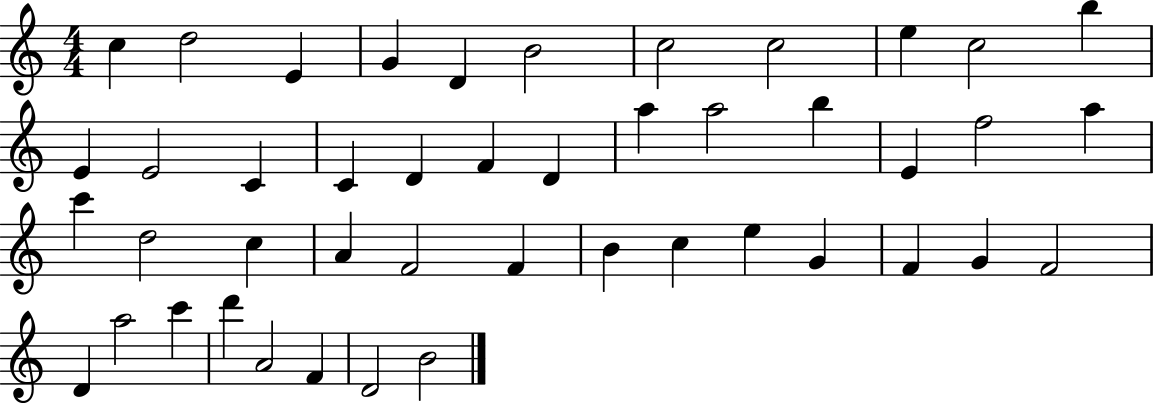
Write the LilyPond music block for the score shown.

{
  \clef treble
  \numericTimeSignature
  \time 4/4
  \key c \major
  c''4 d''2 e'4 | g'4 d'4 b'2 | c''2 c''2 | e''4 c''2 b''4 | \break e'4 e'2 c'4 | c'4 d'4 f'4 d'4 | a''4 a''2 b''4 | e'4 f''2 a''4 | \break c'''4 d''2 c''4 | a'4 f'2 f'4 | b'4 c''4 e''4 g'4 | f'4 g'4 f'2 | \break d'4 a''2 c'''4 | d'''4 a'2 f'4 | d'2 b'2 | \bar "|."
}